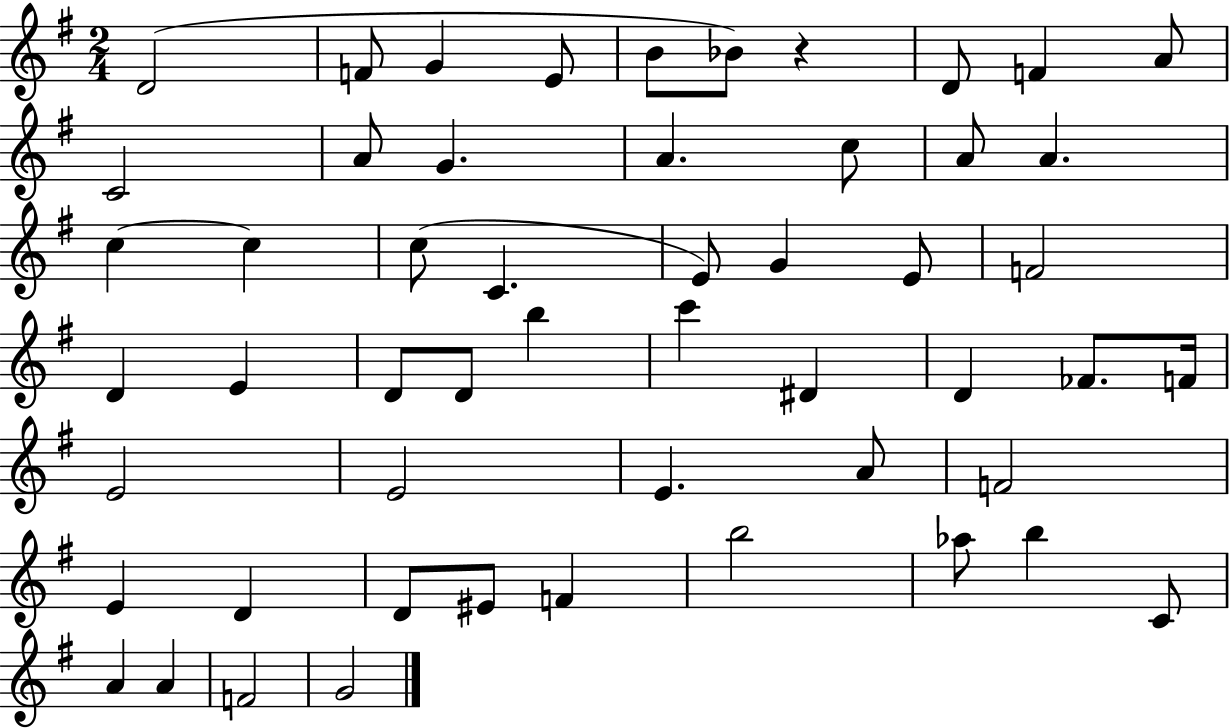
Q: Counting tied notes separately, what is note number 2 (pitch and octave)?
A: F4